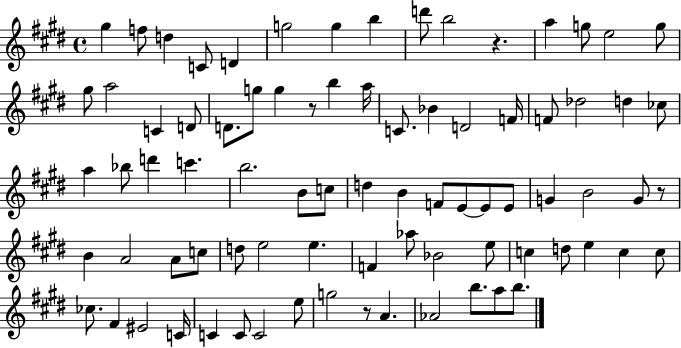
G#5/q F5/e D5/q C4/e D4/q G5/h G5/q B5/q D6/e B5/h R/q. A5/q G5/e E5/h G5/e G#5/e A5/h C4/q D4/e D4/e. G5/e G5/q R/e B5/q A5/s C4/e. Bb4/q D4/h F4/s F4/e Db5/h D5/q Cb5/e A5/q Bb5/e D6/q C6/q. B5/h. B4/e C5/e D5/q B4/q F4/e E4/e E4/e E4/e G4/q B4/h G4/e R/e B4/q A4/h A4/e C5/e D5/e E5/h E5/q. F4/q Ab5/e Bb4/h E5/e C5/q D5/e E5/q C5/q C5/e Cb5/e. F#4/q E#4/h C4/s C4/q C4/e C4/h E5/e G5/h R/e A4/q. Ab4/h B5/e. A5/e B5/e.